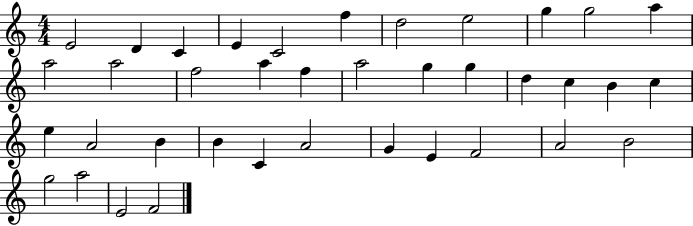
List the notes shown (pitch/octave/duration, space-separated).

E4/h D4/q C4/q E4/q C4/h F5/q D5/h E5/h G5/q G5/h A5/q A5/h A5/h F5/h A5/q F5/q A5/h G5/q G5/q D5/q C5/q B4/q C5/q E5/q A4/h B4/q B4/q C4/q A4/h G4/q E4/q F4/h A4/h B4/h G5/h A5/h E4/h F4/h